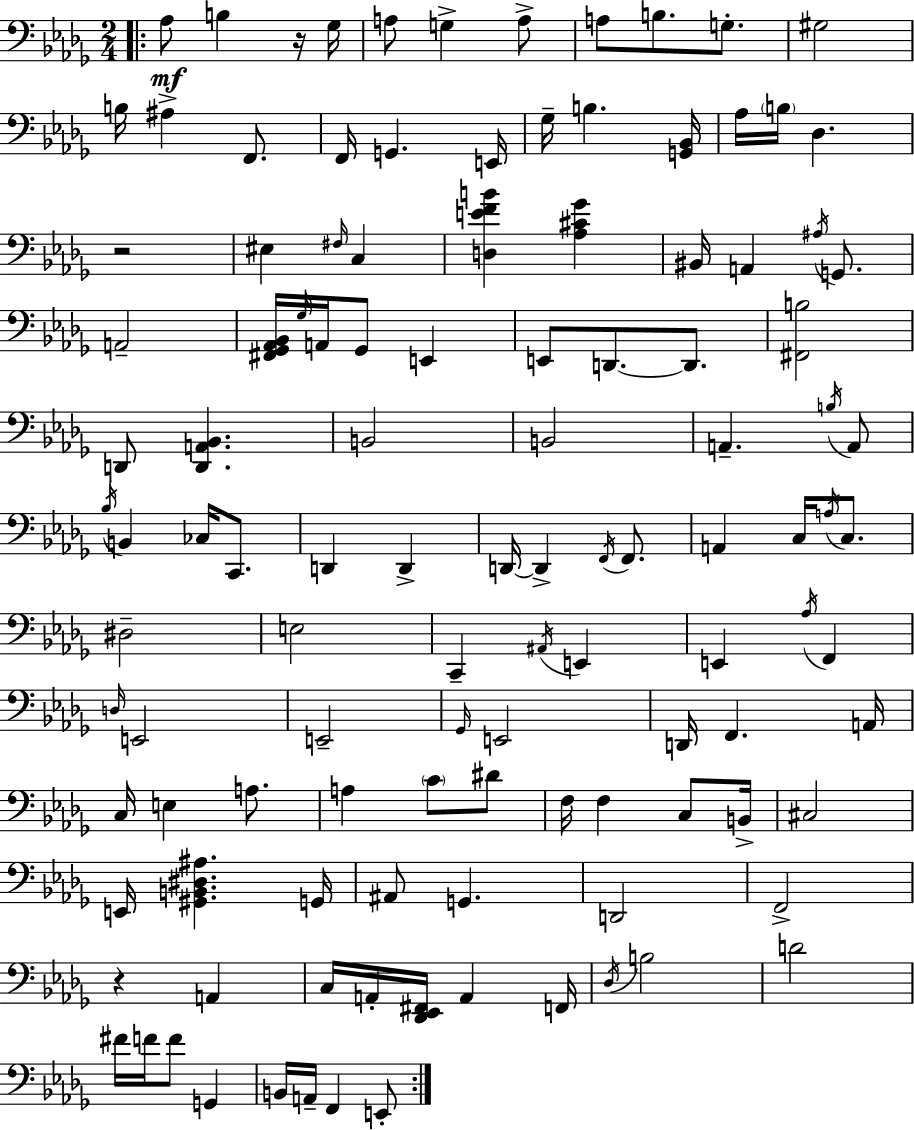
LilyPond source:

{
  \clef bass
  \numericTimeSignature
  \time 2/4
  \key bes \minor
  \repeat volta 2 { \bar ".|:" aes8\mf b4 r16 ges16 | a8 g4-> a8-> | a8 b8. g8.-. | gis2 | \break b16 ais4-> f,8. | f,16 g,4. e,16 | ges16-- b4. <g, bes,>16 | aes16 \parenthesize b16 des4. | \break r2 | eis4 \grace { fis16 } c4 | <d e' f' b'>4 <aes cis' ges'>4 | bis,16 a,4 \acciaccatura { ais16 } g,8. | \break a,2-- | <fis, ges, aes, bes,>16 \grace { ges16 } a,16 ges,8 e,4 | e,8 d,8.~ d,8. | <fis, b>2 | \break d,8 <d, a, bes,>4. | b,2 | b,2 | a,4.-- \acciaccatura { b16 } a,8 | \break \acciaccatura { bes16 } b,4 ces16 c,8. | d,4 d,4-> | d,16~ d,4-> \acciaccatura { f,16 } f,8. | a,4 c16 \acciaccatura { a16 } c8. | \break dis2-- | e2 | c,4-- \acciaccatura { ais,16 } e,4 | e,4 \acciaccatura { aes16 } f,4 | \break \grace { d16 } e,2 | e,2-- | \grace { ges,16 } e,2 | d,16 f,4. a,16 | \break c16 e4 a8. | a4 \parenthesize c'8 dis'8 | f16 f4 c8 b,16-> | cis2 | \break e,16 <gis, b, dis ais>4. g,16 | ais,8 g,4. | d,2 | f,2-> | \break r4 a,4 | c16 a,16-. <des, ees, fis,>16 a,4 f,16 | \acciaccatura { des16 } b2 | d'2 | \break fis'16 f'16 f'8 g,4 | b,16 a,16-- f,4 e,8-. | }
}